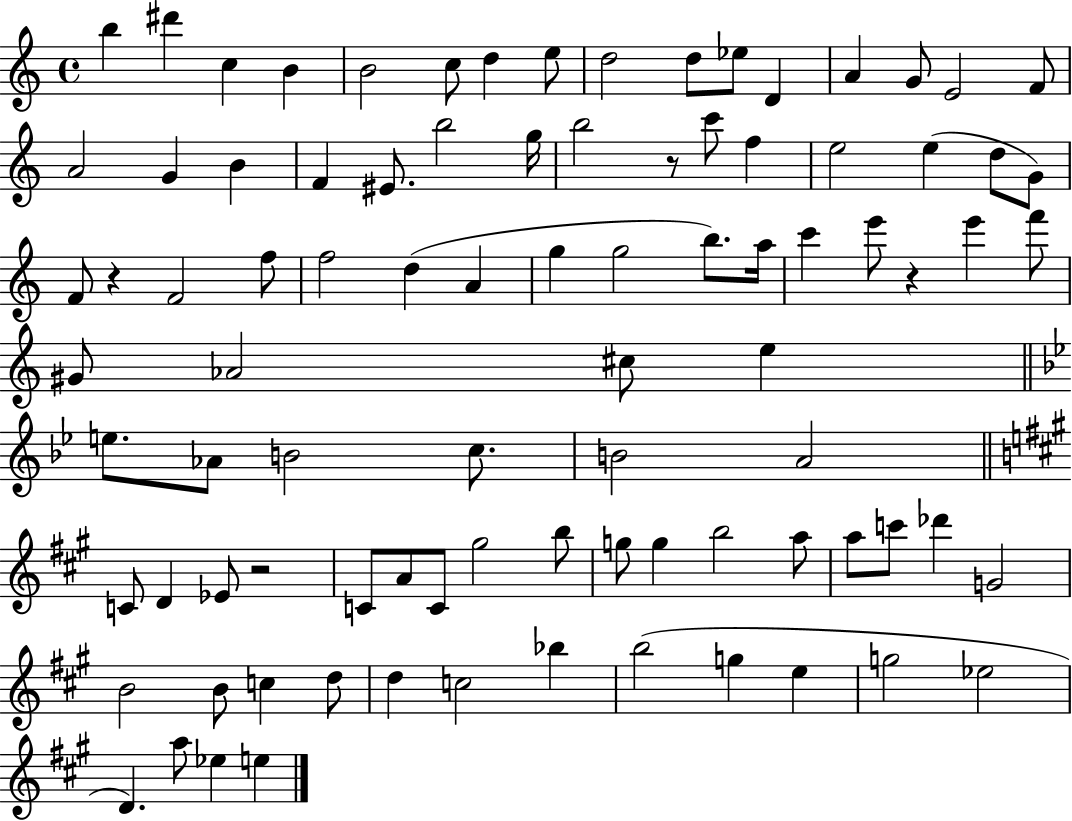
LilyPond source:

{
  \clef treble
  \time 4/4
  \defaultTimeSignature
  \key c \major
  b''4 dis'''4 c''4 b'4 | b'2 c''8 d''4 e''8 | d''2 d''8 ees''8 d'4 | a'4 g'8 e'2 f'8 | \break a'2 g'4 b'4 | f'4 eis'8. b''2 g''16 | b''2 r8 c'''8 f''4 | e''2 e''4( d''8 g'8) | \break f'8 r4 f'2 f''8 | f''2 d''4( a'4 | g''4 g''2 b''8.) a''16 | c'''4 e'''8 r4 e'''4 f'''8 | \break gis'8 aes'2 cis''8 e''4 | \bar "||" \break \key g \minor e''8. aes'8 b'2 c''8. | b'2 a'2 | \bar "||" \break \key a \major c'8 d'4 ees'8 r2 | c'8 a'8 c'8 gis''2 b''8 | g''8 g''4 b''2 a''8 | a''8 c'''8 des'''4 g'2 | \break b'2 b'8 c''4 d''8 | d''4 c''2 bes''4 | b''2( g''4 e''4 | g''2 ees''2 | \break d'4.) a''8 ees''4 e''4 | \bar "|."
}